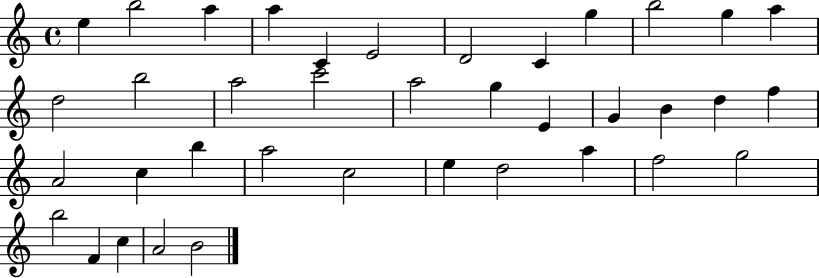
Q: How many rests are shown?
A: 0